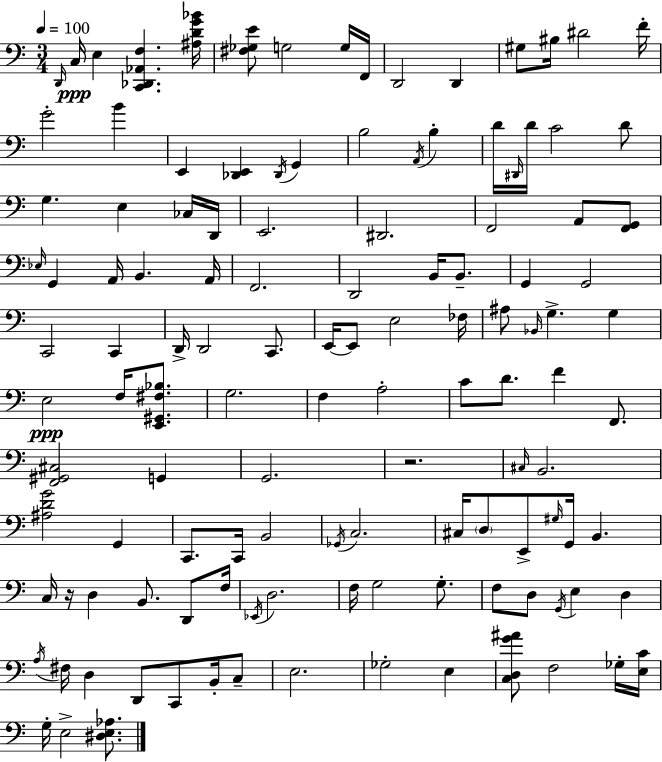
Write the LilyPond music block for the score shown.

{
  \clef bass
  \numericTimeSignature
  \time 3/4
  \key c \major
  \tempo 4 = 100
  \grace { d,16 }\ppp c16 e4 <c, des, aes, f>4. <ais d' g' bes'>16 | <fis ges e'>8 g2 g16 f,16 | d,2 d,4 | gis8 bis16 dis'2 f'16-. | \break g'2-. b'4 | e,4 <des, e,>4 \acciaccatura { des,16 } g,4 | b2 \acciaccatura { a,16 } b4-. | d'16 \grace { dis,16 } d'16 c'2 d'8 | \break g4. e4 ces16 d,16 | e,2. | dis,2. | f,2 a,8 <f, g,>8 | \break \grace { ees16 } g,4 a,16 b,4. a,16 | f,2. | d,2 b,16 b,8.-- | g,4 g,2 | \break c,2 c,4 | d,16-> d,2 c,8. | e,16~ e,8 e2 fes16 | ais8 \grace { bes,16 } g4.-> g4 | \break e2\ppp f16 <e, gis, fis bes>8. | g2. | f4 a2-. | c'8 d'8. f'4 f,8. | \break <f, gis, cis>2 g,4 | g,2. | r2. | \grace { cis16 } b,2. | \break <ais d' g'>2 g,4 | c,8. c,16 b,2 | \acciaccatura { ges,16 } c2. | cis16 \parenthesize d8 e,8-> \grace { gis16 } g,16 b,4. | \break c16 r16 d4 b,8. d,8 f16 | \acciaccatura { ees,16 } d2. | f16 g2 g8.-. | f8 d8 \acciaccatura { g,16 } e4 d4 | \break \acciaccatura { a16 } fis16 d4 d,8 c,8 b,16-. c8-- | e2. | ges2-. e4 | <c d g' ais'>8 f2 ges16-. <e c'>16 | \break g16-. e2-> <dis e aes>8. | \bar "|."
}